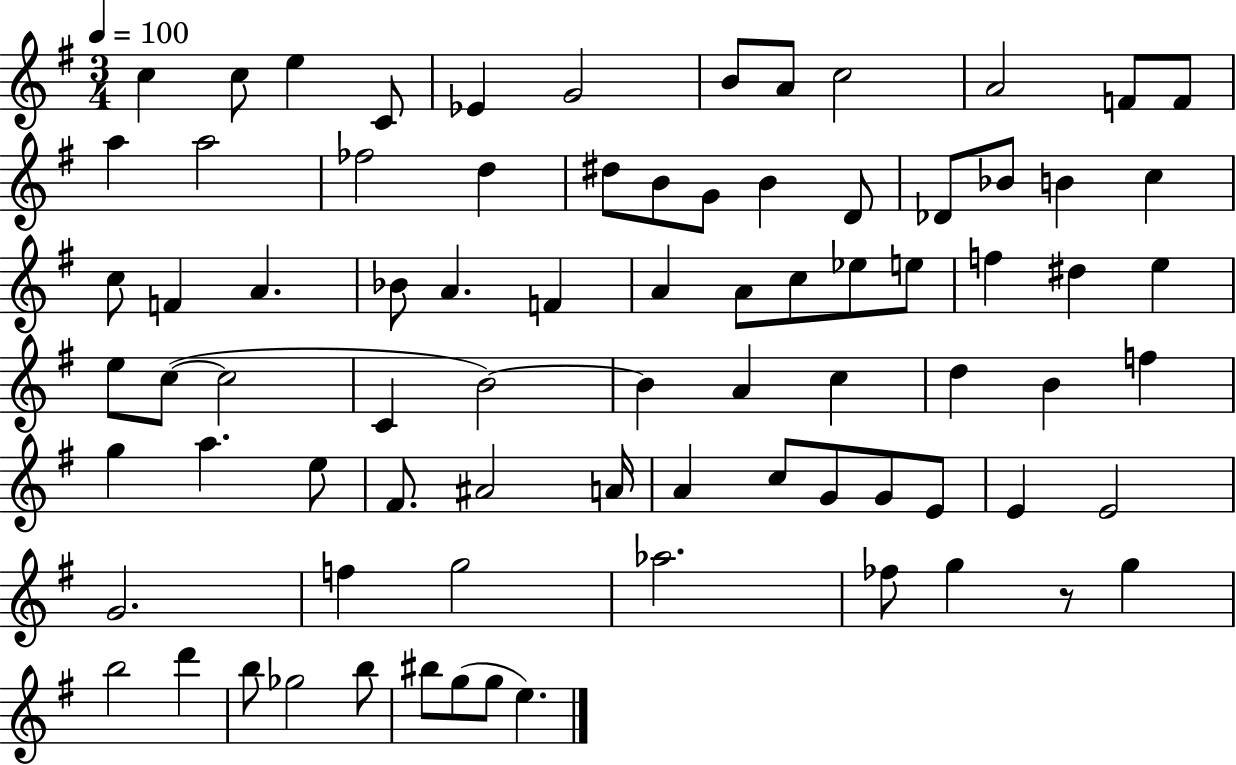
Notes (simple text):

C5/q C5/e E5/q C4/e Eb4/q G4/h B4/e A4/e C5/h A4/h F4/e F4/e A5/q A5/h Fb5/h D5/q D#5/e B4/e G4/e B4/q D4/e Db4/e Bb4/e B4/q C5/q C5/e F4/q A4/q. Bb4/e A4/q. F4/q A4/q A4/e C5/e Eb5/e E5/e F5/q D#5/q E5/q E5/e C5/e C5/h C4/q B4/h B4/q A4/q C5/q D5/q B4/q F5/q G5/q A5/q. E5/e F#4/e. A#4/h A4/s A4/q C5/e G4/e G4/e E4/e E4/q E4/h G4/h. F5/q G5/h Ab5/h. Fb5/e G5/q R/e G5/q B5/h D6/q B5/e Gb5/h B5/e B#5/e G5/e G5/e E5/q.